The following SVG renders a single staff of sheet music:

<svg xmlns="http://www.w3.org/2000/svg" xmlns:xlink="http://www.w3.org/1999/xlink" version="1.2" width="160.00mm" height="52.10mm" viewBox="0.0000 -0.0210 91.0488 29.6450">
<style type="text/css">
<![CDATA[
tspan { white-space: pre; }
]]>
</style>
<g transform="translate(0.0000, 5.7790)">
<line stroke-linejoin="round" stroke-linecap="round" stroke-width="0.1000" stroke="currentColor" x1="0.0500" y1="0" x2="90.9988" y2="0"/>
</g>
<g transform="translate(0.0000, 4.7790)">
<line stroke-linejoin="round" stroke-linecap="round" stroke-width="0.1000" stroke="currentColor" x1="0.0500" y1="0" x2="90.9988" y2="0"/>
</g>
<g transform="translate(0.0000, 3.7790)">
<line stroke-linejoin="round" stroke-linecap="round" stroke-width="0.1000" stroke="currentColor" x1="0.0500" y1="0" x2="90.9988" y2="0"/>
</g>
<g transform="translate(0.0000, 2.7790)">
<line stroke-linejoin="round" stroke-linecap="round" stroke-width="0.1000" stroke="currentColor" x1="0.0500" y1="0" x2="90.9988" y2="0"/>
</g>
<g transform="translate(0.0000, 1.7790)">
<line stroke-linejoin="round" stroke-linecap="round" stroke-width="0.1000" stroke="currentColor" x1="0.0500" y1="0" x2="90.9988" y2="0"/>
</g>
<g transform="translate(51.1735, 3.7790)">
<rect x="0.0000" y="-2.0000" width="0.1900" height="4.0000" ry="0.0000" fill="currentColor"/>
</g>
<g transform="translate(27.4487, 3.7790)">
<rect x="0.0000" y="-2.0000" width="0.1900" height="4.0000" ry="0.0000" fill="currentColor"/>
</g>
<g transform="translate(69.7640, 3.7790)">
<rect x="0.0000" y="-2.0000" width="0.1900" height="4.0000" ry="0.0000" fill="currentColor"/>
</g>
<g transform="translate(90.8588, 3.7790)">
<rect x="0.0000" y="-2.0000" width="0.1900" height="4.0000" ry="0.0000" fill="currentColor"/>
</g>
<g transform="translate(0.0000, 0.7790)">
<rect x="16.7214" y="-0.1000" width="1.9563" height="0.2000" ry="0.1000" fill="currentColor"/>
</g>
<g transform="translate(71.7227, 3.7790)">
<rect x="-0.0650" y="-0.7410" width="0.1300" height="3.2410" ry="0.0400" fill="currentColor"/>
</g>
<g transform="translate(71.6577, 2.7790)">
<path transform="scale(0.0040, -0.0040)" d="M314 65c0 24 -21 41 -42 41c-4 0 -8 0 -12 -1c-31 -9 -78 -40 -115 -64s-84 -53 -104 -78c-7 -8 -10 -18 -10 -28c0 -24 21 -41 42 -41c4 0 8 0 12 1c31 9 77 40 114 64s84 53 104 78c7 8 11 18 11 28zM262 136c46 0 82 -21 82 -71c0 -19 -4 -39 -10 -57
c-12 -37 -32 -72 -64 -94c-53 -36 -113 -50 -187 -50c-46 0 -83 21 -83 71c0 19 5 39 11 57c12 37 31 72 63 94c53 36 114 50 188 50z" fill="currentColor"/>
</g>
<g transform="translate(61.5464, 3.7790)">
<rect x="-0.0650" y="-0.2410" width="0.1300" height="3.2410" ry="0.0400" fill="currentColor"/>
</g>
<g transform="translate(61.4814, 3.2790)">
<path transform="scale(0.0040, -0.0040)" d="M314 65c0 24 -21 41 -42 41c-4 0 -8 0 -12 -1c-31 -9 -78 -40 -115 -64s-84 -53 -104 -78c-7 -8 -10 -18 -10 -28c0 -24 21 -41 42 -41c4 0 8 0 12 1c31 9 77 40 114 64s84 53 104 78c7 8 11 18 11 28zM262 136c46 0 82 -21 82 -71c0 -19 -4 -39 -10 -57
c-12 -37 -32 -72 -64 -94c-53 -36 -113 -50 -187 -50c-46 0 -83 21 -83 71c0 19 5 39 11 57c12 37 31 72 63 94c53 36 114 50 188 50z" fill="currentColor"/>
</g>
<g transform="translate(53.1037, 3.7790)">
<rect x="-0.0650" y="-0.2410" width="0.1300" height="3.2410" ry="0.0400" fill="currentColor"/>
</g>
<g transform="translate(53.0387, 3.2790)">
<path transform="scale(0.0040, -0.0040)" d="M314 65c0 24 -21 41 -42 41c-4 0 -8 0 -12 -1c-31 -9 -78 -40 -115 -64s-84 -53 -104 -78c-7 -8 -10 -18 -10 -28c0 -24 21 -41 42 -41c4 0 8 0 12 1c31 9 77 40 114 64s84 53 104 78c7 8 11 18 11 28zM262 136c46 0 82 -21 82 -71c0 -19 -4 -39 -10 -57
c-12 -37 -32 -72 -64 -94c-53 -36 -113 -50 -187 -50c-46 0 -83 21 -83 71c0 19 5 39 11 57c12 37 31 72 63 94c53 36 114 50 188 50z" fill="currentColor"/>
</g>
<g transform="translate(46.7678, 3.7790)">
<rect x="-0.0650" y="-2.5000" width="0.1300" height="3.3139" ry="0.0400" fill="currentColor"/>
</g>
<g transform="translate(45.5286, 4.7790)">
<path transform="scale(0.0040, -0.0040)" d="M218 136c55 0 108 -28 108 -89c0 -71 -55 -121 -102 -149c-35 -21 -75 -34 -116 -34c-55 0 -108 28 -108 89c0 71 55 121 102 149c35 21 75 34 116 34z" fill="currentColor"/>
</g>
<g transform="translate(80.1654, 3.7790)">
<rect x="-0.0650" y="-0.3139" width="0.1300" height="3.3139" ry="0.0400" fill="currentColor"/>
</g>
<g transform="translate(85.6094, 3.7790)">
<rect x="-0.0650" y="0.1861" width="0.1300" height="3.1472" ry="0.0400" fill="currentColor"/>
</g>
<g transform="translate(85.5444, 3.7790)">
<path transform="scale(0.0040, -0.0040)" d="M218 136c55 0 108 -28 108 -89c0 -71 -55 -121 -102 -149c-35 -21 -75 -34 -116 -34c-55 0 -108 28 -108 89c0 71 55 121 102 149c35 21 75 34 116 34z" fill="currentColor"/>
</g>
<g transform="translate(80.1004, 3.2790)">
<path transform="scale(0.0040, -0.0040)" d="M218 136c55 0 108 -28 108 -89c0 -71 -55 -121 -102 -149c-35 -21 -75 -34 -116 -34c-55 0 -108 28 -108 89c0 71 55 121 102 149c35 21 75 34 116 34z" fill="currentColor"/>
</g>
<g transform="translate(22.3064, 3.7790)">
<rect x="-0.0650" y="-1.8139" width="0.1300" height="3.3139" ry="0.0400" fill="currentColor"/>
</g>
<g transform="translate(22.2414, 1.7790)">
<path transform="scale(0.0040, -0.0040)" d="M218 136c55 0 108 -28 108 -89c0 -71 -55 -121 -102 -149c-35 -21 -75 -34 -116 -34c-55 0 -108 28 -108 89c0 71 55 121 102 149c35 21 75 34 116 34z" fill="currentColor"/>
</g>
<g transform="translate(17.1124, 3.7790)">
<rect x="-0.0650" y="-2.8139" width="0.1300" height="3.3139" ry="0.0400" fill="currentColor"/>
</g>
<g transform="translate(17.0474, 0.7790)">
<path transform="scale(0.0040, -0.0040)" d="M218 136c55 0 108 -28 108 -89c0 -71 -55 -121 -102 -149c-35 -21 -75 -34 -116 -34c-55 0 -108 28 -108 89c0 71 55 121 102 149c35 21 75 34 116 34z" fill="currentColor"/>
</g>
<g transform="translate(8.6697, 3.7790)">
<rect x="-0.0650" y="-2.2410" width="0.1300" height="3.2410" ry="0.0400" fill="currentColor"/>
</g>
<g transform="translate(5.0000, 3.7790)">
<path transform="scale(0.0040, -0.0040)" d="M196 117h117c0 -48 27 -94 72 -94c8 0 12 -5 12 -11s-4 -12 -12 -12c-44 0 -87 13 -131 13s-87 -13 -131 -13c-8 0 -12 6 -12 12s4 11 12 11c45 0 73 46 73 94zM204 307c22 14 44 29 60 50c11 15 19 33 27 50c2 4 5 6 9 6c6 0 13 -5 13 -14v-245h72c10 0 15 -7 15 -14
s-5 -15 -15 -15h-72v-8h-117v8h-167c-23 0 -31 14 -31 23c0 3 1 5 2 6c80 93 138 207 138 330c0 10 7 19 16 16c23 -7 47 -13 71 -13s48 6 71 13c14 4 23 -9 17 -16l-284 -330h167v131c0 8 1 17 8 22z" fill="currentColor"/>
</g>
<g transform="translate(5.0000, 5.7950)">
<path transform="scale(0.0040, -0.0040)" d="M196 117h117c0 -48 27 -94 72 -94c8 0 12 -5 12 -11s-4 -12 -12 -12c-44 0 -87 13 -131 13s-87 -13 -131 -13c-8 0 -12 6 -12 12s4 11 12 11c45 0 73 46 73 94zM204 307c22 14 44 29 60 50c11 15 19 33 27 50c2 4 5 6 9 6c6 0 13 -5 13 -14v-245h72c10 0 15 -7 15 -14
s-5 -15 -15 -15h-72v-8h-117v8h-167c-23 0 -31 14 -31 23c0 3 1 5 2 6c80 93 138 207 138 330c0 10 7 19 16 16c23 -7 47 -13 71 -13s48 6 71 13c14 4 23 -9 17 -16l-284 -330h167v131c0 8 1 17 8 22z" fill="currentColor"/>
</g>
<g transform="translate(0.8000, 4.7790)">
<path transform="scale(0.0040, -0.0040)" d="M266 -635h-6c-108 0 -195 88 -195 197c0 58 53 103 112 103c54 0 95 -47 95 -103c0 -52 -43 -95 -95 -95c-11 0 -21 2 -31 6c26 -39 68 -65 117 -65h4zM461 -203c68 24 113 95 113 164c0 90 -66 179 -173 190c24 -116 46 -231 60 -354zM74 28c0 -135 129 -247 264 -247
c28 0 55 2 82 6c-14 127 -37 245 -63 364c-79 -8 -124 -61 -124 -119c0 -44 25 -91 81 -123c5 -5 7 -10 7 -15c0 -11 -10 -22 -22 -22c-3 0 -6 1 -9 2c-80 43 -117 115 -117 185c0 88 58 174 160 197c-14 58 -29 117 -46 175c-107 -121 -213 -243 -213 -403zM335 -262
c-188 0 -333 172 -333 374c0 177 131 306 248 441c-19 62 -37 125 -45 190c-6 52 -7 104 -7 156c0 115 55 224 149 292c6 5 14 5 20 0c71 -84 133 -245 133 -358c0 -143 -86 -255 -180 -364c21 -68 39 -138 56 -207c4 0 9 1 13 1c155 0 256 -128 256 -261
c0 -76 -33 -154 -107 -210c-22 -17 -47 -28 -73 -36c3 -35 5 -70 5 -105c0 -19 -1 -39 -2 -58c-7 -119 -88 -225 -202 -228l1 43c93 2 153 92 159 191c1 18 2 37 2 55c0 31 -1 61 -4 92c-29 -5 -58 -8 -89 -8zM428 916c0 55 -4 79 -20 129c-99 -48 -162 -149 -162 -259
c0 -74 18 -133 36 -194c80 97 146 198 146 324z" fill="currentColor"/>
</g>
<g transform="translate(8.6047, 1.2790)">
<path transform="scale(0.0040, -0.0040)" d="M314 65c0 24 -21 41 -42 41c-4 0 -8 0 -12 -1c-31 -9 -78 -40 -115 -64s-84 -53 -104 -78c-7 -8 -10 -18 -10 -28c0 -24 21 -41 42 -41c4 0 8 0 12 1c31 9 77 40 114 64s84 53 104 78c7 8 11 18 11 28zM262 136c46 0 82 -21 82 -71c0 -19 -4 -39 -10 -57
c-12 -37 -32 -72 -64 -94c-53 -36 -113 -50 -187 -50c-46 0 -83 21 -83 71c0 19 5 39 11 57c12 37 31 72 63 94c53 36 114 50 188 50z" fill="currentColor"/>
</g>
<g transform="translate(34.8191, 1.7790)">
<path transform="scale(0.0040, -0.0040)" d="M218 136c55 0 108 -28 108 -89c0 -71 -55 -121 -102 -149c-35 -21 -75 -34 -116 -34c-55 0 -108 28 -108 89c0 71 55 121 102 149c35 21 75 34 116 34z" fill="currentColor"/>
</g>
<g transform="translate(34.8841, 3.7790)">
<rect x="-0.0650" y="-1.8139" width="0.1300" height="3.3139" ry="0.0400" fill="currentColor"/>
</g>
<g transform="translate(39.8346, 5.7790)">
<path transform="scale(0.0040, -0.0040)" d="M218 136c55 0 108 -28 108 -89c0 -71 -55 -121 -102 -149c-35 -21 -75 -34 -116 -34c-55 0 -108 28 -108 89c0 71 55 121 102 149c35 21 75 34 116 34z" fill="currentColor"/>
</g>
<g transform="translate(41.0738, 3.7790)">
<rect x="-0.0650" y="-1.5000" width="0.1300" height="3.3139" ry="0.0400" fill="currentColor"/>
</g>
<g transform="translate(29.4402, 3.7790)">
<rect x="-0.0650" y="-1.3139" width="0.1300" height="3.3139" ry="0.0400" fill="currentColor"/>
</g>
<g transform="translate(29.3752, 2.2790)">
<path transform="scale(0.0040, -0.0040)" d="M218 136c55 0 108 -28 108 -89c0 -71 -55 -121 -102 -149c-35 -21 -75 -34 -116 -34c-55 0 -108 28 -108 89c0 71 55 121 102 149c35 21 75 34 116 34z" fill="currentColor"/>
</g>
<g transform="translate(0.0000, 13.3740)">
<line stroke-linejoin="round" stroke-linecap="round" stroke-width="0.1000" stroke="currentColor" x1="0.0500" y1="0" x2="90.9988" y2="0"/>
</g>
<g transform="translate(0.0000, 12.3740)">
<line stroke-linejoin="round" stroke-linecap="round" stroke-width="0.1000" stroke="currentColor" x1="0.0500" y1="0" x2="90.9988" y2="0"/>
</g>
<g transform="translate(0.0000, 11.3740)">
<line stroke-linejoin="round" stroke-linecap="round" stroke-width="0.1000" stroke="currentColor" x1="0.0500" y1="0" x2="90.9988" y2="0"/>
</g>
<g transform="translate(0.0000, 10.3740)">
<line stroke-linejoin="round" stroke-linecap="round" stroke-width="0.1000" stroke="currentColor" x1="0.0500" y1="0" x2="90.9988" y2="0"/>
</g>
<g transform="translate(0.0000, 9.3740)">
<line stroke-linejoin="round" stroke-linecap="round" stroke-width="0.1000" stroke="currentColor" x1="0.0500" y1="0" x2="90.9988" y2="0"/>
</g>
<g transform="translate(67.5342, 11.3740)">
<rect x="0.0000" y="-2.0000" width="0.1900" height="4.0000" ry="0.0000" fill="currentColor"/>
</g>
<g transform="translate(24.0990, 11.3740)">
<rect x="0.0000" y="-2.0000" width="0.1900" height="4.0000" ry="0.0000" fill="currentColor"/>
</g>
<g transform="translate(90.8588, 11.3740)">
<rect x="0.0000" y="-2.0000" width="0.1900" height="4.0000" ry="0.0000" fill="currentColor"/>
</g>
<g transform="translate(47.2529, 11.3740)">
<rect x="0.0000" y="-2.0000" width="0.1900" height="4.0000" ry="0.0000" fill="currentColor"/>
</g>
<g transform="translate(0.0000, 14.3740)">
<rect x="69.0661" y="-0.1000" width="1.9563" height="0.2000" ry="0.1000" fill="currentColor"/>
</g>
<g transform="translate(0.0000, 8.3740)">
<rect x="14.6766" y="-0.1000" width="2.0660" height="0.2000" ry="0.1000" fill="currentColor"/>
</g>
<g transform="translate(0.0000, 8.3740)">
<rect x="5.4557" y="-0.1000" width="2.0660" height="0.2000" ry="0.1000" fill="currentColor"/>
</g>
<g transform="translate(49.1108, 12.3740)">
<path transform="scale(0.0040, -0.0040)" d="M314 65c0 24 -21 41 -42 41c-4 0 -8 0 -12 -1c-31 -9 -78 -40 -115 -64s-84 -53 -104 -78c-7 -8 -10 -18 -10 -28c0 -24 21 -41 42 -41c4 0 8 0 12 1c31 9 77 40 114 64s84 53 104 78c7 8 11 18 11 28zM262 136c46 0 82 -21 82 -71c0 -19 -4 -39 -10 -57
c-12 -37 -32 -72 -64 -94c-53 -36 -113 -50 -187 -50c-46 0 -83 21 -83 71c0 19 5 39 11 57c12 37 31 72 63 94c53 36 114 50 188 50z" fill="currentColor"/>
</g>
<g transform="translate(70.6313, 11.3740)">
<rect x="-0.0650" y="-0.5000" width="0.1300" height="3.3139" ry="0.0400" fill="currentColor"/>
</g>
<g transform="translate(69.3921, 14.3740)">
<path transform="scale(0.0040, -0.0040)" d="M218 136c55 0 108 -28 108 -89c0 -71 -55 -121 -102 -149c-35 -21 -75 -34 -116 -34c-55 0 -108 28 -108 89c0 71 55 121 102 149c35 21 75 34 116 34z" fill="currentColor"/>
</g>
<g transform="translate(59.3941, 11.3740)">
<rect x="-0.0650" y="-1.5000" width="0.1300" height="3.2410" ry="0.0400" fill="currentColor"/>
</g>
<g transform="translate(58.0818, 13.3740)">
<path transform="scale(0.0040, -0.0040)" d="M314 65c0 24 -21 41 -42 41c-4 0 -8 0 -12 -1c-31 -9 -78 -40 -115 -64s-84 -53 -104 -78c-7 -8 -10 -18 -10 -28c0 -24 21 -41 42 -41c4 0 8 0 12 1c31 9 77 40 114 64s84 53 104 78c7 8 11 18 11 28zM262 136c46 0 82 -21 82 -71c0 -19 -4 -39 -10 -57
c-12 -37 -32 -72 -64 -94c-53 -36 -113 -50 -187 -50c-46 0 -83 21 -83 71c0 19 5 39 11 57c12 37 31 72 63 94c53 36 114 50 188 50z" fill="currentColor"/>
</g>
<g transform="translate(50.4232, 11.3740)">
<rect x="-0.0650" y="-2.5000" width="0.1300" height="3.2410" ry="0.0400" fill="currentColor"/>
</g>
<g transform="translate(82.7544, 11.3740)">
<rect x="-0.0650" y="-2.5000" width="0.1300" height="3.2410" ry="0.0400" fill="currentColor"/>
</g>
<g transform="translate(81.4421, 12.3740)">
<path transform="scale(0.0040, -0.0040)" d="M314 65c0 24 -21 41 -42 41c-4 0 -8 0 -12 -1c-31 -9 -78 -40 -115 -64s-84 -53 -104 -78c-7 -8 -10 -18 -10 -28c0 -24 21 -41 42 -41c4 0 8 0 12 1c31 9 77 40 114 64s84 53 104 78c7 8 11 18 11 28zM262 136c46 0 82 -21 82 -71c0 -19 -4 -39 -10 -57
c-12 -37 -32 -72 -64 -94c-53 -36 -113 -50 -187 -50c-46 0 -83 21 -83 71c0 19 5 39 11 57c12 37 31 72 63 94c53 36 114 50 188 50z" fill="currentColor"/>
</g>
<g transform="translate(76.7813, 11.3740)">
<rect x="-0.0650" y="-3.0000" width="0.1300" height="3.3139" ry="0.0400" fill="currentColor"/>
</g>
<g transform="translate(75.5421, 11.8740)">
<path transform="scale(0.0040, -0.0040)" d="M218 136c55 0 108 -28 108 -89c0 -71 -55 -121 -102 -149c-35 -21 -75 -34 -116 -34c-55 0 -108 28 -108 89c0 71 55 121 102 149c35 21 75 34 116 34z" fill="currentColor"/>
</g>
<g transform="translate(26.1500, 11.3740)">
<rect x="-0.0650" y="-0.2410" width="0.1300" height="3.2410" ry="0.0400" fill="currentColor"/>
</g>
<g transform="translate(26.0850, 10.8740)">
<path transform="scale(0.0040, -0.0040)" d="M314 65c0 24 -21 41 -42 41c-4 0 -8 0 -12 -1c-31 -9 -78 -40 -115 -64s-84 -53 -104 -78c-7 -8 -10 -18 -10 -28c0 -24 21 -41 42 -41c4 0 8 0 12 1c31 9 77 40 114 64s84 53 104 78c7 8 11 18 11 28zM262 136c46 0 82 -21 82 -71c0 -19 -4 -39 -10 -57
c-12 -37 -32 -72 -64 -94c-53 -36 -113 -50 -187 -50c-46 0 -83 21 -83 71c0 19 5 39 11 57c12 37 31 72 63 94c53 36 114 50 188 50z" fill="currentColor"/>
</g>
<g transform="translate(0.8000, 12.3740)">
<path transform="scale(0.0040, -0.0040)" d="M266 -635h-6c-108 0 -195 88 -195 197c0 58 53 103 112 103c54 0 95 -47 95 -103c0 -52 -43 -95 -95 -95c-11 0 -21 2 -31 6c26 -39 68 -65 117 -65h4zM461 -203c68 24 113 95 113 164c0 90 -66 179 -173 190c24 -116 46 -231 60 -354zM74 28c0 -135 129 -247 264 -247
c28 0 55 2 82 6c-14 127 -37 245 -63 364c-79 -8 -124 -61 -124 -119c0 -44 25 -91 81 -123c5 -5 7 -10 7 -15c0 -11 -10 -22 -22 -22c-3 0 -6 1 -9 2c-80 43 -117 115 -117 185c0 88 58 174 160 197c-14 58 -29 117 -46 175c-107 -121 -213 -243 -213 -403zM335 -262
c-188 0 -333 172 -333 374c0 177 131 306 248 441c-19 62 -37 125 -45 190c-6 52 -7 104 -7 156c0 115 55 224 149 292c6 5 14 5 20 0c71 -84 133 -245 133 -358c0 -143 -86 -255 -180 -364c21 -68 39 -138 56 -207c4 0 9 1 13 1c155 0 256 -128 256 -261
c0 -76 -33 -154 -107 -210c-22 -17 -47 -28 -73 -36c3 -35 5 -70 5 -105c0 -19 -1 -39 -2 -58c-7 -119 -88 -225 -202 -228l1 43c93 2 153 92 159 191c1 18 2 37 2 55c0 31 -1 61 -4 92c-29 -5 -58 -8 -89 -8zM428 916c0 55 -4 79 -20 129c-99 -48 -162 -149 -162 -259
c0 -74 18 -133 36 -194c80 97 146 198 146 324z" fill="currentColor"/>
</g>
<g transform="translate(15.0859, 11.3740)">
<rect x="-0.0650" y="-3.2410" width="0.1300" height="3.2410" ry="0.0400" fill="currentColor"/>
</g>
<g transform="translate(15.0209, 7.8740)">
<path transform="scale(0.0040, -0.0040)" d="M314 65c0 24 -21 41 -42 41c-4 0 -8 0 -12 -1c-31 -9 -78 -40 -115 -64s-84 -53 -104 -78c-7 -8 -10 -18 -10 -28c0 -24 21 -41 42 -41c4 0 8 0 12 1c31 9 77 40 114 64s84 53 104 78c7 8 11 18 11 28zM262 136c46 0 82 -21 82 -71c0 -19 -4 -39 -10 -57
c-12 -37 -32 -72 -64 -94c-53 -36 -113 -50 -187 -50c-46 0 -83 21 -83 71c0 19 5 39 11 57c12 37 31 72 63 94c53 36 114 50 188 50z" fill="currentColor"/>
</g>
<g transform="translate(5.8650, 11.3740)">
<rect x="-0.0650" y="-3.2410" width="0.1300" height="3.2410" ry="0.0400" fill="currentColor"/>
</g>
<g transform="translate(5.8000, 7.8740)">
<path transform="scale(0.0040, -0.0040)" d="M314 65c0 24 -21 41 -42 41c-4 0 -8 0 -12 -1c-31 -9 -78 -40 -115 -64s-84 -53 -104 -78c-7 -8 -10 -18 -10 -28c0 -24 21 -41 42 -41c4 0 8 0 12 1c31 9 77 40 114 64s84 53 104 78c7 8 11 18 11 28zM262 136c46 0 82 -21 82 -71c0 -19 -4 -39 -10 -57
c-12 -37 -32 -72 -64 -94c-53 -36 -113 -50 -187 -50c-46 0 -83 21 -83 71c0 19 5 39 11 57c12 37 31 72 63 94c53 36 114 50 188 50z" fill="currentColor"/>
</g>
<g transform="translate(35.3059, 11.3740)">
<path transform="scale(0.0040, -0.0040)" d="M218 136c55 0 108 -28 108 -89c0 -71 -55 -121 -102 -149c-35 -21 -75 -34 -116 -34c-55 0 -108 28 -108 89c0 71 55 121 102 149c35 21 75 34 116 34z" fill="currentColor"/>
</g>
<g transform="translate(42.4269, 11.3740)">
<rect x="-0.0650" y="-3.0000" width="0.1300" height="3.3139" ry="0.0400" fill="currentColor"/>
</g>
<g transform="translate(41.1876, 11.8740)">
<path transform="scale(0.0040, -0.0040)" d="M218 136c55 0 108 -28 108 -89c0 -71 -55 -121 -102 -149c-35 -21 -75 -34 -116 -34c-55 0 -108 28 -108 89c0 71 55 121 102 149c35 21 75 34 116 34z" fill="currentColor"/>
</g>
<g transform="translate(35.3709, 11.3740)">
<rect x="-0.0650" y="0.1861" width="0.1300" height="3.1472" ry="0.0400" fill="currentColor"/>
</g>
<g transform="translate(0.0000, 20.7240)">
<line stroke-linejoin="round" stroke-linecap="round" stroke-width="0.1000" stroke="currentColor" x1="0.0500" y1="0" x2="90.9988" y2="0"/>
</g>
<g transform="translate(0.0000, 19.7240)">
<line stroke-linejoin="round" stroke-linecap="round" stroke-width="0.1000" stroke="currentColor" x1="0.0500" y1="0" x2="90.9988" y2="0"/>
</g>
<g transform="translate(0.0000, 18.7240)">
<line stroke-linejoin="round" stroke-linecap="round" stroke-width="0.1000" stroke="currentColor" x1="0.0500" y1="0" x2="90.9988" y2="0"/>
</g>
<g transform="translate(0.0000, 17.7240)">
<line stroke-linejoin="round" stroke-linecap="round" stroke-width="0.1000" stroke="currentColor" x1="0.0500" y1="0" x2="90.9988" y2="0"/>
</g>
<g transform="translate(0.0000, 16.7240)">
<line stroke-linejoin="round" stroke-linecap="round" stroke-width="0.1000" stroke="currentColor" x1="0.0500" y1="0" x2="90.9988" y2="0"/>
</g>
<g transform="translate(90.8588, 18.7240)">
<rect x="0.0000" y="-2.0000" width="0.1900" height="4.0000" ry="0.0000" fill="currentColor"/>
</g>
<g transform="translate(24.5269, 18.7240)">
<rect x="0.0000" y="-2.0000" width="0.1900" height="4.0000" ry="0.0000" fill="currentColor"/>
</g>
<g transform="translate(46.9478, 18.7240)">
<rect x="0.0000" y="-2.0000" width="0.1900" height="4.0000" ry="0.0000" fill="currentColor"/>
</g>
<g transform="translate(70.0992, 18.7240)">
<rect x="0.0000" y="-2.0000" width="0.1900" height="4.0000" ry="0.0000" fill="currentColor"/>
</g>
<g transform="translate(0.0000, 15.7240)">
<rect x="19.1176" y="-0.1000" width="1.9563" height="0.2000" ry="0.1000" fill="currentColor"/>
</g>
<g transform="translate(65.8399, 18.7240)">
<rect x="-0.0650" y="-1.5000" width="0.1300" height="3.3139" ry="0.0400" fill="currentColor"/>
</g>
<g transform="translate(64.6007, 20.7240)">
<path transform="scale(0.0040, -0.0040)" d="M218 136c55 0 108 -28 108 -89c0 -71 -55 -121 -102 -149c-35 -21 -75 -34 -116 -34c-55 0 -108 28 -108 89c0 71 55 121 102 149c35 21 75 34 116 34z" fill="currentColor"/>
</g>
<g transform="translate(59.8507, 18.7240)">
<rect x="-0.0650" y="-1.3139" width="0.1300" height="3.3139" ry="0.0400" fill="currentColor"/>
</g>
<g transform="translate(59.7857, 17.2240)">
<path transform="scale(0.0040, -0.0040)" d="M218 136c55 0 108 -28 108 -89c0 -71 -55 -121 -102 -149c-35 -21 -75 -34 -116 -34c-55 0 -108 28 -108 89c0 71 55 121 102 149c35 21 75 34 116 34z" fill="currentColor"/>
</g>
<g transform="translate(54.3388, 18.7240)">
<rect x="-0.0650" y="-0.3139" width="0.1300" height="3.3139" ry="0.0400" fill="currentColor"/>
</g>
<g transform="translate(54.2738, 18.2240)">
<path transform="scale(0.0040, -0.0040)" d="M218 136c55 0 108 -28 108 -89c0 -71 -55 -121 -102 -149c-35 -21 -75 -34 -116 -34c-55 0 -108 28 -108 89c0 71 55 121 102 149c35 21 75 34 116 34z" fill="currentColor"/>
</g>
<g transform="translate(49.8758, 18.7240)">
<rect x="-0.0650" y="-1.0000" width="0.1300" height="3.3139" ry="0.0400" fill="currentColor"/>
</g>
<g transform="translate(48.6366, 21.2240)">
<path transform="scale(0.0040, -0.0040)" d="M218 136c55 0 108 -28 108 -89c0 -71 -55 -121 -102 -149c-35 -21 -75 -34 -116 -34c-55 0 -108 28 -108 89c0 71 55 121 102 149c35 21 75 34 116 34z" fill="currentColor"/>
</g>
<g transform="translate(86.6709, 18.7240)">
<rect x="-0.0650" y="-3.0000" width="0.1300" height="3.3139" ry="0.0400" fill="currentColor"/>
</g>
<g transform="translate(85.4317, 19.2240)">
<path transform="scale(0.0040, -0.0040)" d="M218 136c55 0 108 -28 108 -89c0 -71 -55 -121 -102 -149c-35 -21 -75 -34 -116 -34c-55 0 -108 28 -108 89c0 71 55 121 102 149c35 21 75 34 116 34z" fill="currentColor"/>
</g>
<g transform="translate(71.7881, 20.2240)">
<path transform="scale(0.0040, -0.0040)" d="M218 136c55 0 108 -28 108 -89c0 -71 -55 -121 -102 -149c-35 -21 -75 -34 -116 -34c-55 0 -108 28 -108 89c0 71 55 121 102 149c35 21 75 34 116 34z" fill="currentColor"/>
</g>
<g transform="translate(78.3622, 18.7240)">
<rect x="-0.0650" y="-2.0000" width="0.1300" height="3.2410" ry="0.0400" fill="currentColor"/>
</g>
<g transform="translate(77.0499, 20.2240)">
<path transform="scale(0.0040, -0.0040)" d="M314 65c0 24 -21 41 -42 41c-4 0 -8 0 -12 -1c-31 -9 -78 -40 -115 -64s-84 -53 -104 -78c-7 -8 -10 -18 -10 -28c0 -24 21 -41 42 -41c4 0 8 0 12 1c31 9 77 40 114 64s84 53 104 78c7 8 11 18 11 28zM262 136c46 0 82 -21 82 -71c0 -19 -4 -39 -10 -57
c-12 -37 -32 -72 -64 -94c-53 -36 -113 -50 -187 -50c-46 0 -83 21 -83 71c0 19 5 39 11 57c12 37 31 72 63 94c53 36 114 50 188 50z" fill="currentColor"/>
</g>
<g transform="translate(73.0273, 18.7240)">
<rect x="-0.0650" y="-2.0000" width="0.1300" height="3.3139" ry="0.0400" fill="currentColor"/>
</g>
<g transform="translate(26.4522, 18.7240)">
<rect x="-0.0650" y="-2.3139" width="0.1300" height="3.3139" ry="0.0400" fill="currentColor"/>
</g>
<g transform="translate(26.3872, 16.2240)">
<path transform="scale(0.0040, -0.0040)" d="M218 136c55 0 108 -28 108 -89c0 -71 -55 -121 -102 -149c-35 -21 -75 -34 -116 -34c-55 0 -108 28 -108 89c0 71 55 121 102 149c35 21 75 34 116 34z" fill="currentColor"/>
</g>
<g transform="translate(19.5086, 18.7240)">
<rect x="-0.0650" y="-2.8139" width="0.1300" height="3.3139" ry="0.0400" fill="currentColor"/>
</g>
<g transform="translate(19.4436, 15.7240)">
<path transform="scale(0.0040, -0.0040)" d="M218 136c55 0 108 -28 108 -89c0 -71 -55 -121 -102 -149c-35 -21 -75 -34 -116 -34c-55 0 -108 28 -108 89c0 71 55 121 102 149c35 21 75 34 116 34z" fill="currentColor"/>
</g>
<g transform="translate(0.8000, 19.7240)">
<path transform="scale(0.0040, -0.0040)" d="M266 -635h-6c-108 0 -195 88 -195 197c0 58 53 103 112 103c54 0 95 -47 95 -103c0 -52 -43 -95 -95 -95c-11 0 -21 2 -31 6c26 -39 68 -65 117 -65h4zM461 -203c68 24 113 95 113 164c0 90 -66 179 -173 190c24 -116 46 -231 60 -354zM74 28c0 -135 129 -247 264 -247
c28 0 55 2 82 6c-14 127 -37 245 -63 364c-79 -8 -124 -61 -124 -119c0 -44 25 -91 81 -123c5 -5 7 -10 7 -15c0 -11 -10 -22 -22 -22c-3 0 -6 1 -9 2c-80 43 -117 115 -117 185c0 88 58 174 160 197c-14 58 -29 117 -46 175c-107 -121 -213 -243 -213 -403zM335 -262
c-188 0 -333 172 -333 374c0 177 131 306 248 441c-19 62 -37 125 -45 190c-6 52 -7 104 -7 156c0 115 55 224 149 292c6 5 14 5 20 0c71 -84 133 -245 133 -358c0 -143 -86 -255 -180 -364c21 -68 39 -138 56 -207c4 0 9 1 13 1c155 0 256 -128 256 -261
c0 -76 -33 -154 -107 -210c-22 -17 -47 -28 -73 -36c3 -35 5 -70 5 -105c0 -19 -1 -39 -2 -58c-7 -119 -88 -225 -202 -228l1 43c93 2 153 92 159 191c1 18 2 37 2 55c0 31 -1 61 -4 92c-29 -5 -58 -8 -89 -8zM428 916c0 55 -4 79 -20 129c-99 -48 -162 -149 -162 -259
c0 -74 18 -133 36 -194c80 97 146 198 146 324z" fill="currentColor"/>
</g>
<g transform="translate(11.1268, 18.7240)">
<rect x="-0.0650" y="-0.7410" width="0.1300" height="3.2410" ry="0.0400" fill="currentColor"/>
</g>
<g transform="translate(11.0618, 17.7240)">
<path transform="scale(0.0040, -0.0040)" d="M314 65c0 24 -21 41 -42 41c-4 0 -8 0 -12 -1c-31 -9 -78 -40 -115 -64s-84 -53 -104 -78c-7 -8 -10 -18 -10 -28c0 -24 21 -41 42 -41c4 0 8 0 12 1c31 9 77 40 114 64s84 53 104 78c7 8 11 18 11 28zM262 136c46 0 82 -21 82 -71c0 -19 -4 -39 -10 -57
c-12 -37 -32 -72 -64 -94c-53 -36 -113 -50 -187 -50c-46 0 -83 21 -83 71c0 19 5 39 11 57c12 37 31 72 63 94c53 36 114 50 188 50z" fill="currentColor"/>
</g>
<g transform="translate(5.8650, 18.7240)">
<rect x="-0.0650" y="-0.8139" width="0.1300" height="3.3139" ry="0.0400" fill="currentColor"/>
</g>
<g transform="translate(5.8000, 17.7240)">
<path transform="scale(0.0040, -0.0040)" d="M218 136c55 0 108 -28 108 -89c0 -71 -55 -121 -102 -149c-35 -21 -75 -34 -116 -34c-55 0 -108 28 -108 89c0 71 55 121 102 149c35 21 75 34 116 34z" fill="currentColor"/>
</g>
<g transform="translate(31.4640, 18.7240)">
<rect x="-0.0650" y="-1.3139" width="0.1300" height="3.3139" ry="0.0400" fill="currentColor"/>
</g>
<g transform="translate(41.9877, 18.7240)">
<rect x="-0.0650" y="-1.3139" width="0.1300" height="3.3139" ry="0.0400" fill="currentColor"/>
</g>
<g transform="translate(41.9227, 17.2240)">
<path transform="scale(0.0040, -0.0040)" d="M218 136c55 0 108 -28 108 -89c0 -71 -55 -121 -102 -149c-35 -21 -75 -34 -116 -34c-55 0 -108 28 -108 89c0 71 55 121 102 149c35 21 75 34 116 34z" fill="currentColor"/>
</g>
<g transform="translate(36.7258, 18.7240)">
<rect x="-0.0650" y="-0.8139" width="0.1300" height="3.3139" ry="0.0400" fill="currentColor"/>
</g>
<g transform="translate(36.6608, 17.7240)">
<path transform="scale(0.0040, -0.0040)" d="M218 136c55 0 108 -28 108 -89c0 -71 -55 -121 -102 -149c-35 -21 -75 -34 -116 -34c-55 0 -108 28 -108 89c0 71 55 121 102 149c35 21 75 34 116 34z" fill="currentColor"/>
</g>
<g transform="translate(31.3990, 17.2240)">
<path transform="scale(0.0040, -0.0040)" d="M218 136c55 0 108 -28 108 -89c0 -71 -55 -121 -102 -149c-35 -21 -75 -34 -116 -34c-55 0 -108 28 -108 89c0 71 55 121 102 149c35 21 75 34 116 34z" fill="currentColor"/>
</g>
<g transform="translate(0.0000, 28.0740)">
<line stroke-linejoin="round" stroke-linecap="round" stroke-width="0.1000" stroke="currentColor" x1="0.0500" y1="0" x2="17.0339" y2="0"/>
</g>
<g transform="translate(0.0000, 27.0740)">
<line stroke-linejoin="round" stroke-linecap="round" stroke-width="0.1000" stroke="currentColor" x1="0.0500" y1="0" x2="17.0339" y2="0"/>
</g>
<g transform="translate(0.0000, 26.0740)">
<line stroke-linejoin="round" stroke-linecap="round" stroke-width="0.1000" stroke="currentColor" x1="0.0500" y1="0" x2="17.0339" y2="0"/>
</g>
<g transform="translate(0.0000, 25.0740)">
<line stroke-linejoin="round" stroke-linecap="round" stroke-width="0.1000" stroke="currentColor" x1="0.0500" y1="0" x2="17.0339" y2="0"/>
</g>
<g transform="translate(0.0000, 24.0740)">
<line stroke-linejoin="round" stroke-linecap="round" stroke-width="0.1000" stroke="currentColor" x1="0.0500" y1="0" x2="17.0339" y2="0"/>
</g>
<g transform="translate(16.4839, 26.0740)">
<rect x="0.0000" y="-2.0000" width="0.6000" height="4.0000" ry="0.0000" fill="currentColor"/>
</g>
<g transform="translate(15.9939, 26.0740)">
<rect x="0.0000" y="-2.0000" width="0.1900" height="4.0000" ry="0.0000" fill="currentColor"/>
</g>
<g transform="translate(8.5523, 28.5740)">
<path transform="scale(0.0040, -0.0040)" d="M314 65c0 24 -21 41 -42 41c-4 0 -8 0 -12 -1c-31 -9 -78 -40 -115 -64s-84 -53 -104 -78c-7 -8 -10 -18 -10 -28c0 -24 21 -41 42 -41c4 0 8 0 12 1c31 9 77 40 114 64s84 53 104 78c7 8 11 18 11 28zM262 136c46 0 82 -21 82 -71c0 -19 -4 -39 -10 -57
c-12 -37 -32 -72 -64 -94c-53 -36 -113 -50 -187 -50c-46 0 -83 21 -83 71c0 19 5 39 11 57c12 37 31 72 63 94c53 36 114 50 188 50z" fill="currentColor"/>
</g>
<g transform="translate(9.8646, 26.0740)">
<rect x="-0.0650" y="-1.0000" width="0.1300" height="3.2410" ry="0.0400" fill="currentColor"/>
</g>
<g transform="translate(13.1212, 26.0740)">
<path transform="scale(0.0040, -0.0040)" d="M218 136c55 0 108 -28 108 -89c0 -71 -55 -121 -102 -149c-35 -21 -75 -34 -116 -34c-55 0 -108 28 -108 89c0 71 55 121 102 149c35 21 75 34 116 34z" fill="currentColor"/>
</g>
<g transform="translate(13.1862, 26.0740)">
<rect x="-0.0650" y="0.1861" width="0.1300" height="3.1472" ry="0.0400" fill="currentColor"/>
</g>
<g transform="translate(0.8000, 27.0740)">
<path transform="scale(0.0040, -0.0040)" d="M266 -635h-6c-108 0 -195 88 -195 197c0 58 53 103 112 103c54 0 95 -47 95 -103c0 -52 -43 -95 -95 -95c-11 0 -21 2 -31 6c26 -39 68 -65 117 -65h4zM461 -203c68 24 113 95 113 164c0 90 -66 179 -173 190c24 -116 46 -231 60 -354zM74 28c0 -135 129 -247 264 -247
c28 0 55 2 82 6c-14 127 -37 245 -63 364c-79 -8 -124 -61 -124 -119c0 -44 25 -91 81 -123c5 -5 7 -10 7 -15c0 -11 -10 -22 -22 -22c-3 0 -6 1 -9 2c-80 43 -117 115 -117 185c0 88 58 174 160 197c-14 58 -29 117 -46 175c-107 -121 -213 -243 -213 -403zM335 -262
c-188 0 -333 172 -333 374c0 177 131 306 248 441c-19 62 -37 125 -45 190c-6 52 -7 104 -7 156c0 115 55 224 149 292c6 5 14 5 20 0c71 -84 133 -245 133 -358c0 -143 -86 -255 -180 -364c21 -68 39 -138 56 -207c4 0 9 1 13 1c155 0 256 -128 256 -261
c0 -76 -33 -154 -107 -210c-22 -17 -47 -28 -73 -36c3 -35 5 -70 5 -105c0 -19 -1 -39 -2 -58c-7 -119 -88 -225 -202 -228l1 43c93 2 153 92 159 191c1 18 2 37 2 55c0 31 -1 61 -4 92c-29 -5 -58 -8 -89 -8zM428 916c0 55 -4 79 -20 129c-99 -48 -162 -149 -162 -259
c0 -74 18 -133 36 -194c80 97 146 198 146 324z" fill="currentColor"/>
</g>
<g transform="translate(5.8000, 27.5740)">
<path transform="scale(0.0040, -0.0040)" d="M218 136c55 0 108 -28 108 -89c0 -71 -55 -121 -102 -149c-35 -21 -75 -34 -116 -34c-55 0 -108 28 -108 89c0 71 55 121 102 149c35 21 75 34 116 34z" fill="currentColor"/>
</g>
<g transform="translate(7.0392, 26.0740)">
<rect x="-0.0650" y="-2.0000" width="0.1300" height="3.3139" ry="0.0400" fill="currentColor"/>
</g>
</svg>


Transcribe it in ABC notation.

X:1
T:
M:4/4
L:1/8
K:C
g4 a2 f2 | e2 f2 E2 G2 | c4 c4 | d4 c2 B2 |
b4 b4 | c4 B2 A2 | G4 E4 | C2 A2 G4 |
d2 d4 a2 | g2 e2 d2 e2 | D2 c2 e2 E2 | F2 F4 A2 |
F2 D4 B2 |]